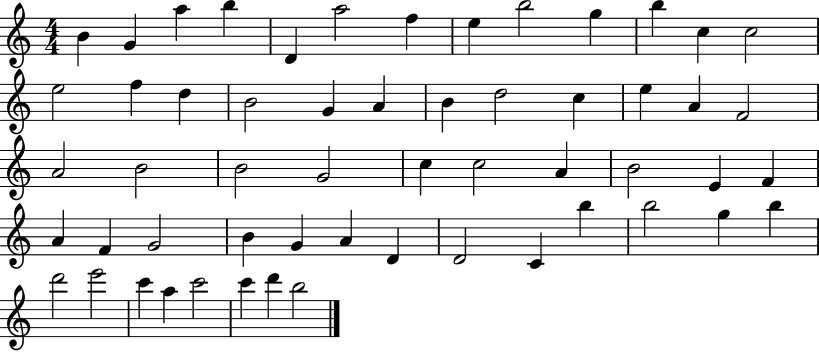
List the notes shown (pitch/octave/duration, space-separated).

B4/q G4/q A5/q B5/q D4/q A5/h F5/q E5/q B5/h G5/q B5/q C5/q C5/h E5/h F5/q D5/q B4/h G4/q A4/q B4/q D5/h C5/q E5/q A4/q F4/h A4/h B4/h B4/h G4/h C5/q C5/h A4/q B4/h E4/q F4/q A4/q F4/q G4/h B4/q G4/q A4/q D4/q D4/h C4/q B5/q B5/h G5/q B5/q D6/h E6/h C6/q A5/q C6/h C6/q D6/q B5/h